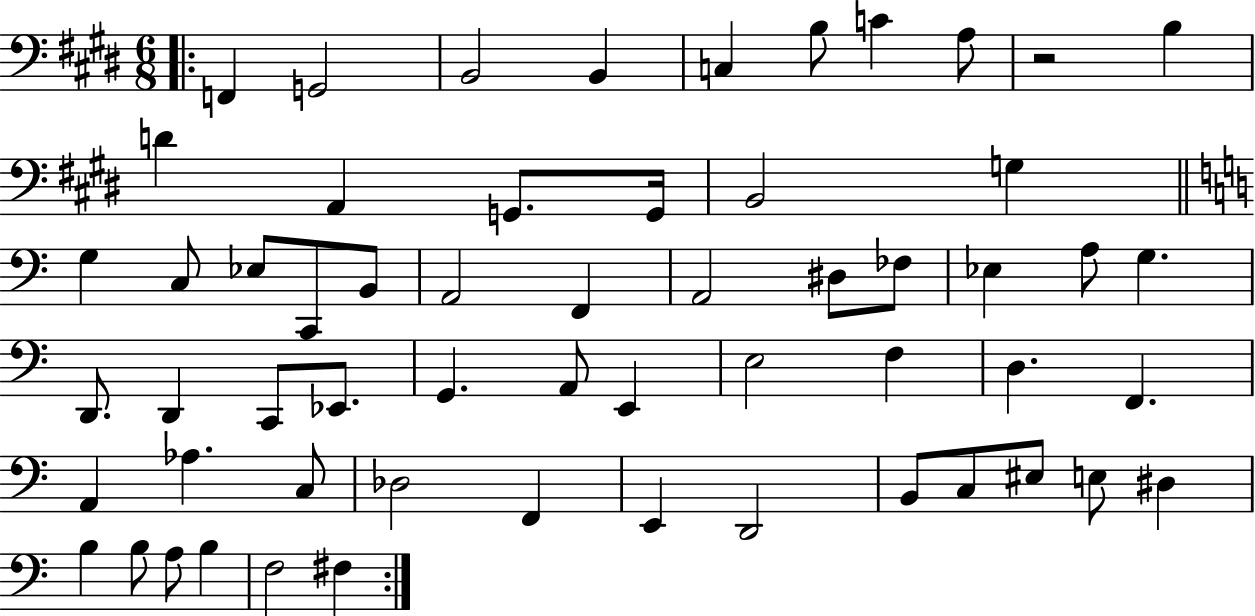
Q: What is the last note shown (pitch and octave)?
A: F#3